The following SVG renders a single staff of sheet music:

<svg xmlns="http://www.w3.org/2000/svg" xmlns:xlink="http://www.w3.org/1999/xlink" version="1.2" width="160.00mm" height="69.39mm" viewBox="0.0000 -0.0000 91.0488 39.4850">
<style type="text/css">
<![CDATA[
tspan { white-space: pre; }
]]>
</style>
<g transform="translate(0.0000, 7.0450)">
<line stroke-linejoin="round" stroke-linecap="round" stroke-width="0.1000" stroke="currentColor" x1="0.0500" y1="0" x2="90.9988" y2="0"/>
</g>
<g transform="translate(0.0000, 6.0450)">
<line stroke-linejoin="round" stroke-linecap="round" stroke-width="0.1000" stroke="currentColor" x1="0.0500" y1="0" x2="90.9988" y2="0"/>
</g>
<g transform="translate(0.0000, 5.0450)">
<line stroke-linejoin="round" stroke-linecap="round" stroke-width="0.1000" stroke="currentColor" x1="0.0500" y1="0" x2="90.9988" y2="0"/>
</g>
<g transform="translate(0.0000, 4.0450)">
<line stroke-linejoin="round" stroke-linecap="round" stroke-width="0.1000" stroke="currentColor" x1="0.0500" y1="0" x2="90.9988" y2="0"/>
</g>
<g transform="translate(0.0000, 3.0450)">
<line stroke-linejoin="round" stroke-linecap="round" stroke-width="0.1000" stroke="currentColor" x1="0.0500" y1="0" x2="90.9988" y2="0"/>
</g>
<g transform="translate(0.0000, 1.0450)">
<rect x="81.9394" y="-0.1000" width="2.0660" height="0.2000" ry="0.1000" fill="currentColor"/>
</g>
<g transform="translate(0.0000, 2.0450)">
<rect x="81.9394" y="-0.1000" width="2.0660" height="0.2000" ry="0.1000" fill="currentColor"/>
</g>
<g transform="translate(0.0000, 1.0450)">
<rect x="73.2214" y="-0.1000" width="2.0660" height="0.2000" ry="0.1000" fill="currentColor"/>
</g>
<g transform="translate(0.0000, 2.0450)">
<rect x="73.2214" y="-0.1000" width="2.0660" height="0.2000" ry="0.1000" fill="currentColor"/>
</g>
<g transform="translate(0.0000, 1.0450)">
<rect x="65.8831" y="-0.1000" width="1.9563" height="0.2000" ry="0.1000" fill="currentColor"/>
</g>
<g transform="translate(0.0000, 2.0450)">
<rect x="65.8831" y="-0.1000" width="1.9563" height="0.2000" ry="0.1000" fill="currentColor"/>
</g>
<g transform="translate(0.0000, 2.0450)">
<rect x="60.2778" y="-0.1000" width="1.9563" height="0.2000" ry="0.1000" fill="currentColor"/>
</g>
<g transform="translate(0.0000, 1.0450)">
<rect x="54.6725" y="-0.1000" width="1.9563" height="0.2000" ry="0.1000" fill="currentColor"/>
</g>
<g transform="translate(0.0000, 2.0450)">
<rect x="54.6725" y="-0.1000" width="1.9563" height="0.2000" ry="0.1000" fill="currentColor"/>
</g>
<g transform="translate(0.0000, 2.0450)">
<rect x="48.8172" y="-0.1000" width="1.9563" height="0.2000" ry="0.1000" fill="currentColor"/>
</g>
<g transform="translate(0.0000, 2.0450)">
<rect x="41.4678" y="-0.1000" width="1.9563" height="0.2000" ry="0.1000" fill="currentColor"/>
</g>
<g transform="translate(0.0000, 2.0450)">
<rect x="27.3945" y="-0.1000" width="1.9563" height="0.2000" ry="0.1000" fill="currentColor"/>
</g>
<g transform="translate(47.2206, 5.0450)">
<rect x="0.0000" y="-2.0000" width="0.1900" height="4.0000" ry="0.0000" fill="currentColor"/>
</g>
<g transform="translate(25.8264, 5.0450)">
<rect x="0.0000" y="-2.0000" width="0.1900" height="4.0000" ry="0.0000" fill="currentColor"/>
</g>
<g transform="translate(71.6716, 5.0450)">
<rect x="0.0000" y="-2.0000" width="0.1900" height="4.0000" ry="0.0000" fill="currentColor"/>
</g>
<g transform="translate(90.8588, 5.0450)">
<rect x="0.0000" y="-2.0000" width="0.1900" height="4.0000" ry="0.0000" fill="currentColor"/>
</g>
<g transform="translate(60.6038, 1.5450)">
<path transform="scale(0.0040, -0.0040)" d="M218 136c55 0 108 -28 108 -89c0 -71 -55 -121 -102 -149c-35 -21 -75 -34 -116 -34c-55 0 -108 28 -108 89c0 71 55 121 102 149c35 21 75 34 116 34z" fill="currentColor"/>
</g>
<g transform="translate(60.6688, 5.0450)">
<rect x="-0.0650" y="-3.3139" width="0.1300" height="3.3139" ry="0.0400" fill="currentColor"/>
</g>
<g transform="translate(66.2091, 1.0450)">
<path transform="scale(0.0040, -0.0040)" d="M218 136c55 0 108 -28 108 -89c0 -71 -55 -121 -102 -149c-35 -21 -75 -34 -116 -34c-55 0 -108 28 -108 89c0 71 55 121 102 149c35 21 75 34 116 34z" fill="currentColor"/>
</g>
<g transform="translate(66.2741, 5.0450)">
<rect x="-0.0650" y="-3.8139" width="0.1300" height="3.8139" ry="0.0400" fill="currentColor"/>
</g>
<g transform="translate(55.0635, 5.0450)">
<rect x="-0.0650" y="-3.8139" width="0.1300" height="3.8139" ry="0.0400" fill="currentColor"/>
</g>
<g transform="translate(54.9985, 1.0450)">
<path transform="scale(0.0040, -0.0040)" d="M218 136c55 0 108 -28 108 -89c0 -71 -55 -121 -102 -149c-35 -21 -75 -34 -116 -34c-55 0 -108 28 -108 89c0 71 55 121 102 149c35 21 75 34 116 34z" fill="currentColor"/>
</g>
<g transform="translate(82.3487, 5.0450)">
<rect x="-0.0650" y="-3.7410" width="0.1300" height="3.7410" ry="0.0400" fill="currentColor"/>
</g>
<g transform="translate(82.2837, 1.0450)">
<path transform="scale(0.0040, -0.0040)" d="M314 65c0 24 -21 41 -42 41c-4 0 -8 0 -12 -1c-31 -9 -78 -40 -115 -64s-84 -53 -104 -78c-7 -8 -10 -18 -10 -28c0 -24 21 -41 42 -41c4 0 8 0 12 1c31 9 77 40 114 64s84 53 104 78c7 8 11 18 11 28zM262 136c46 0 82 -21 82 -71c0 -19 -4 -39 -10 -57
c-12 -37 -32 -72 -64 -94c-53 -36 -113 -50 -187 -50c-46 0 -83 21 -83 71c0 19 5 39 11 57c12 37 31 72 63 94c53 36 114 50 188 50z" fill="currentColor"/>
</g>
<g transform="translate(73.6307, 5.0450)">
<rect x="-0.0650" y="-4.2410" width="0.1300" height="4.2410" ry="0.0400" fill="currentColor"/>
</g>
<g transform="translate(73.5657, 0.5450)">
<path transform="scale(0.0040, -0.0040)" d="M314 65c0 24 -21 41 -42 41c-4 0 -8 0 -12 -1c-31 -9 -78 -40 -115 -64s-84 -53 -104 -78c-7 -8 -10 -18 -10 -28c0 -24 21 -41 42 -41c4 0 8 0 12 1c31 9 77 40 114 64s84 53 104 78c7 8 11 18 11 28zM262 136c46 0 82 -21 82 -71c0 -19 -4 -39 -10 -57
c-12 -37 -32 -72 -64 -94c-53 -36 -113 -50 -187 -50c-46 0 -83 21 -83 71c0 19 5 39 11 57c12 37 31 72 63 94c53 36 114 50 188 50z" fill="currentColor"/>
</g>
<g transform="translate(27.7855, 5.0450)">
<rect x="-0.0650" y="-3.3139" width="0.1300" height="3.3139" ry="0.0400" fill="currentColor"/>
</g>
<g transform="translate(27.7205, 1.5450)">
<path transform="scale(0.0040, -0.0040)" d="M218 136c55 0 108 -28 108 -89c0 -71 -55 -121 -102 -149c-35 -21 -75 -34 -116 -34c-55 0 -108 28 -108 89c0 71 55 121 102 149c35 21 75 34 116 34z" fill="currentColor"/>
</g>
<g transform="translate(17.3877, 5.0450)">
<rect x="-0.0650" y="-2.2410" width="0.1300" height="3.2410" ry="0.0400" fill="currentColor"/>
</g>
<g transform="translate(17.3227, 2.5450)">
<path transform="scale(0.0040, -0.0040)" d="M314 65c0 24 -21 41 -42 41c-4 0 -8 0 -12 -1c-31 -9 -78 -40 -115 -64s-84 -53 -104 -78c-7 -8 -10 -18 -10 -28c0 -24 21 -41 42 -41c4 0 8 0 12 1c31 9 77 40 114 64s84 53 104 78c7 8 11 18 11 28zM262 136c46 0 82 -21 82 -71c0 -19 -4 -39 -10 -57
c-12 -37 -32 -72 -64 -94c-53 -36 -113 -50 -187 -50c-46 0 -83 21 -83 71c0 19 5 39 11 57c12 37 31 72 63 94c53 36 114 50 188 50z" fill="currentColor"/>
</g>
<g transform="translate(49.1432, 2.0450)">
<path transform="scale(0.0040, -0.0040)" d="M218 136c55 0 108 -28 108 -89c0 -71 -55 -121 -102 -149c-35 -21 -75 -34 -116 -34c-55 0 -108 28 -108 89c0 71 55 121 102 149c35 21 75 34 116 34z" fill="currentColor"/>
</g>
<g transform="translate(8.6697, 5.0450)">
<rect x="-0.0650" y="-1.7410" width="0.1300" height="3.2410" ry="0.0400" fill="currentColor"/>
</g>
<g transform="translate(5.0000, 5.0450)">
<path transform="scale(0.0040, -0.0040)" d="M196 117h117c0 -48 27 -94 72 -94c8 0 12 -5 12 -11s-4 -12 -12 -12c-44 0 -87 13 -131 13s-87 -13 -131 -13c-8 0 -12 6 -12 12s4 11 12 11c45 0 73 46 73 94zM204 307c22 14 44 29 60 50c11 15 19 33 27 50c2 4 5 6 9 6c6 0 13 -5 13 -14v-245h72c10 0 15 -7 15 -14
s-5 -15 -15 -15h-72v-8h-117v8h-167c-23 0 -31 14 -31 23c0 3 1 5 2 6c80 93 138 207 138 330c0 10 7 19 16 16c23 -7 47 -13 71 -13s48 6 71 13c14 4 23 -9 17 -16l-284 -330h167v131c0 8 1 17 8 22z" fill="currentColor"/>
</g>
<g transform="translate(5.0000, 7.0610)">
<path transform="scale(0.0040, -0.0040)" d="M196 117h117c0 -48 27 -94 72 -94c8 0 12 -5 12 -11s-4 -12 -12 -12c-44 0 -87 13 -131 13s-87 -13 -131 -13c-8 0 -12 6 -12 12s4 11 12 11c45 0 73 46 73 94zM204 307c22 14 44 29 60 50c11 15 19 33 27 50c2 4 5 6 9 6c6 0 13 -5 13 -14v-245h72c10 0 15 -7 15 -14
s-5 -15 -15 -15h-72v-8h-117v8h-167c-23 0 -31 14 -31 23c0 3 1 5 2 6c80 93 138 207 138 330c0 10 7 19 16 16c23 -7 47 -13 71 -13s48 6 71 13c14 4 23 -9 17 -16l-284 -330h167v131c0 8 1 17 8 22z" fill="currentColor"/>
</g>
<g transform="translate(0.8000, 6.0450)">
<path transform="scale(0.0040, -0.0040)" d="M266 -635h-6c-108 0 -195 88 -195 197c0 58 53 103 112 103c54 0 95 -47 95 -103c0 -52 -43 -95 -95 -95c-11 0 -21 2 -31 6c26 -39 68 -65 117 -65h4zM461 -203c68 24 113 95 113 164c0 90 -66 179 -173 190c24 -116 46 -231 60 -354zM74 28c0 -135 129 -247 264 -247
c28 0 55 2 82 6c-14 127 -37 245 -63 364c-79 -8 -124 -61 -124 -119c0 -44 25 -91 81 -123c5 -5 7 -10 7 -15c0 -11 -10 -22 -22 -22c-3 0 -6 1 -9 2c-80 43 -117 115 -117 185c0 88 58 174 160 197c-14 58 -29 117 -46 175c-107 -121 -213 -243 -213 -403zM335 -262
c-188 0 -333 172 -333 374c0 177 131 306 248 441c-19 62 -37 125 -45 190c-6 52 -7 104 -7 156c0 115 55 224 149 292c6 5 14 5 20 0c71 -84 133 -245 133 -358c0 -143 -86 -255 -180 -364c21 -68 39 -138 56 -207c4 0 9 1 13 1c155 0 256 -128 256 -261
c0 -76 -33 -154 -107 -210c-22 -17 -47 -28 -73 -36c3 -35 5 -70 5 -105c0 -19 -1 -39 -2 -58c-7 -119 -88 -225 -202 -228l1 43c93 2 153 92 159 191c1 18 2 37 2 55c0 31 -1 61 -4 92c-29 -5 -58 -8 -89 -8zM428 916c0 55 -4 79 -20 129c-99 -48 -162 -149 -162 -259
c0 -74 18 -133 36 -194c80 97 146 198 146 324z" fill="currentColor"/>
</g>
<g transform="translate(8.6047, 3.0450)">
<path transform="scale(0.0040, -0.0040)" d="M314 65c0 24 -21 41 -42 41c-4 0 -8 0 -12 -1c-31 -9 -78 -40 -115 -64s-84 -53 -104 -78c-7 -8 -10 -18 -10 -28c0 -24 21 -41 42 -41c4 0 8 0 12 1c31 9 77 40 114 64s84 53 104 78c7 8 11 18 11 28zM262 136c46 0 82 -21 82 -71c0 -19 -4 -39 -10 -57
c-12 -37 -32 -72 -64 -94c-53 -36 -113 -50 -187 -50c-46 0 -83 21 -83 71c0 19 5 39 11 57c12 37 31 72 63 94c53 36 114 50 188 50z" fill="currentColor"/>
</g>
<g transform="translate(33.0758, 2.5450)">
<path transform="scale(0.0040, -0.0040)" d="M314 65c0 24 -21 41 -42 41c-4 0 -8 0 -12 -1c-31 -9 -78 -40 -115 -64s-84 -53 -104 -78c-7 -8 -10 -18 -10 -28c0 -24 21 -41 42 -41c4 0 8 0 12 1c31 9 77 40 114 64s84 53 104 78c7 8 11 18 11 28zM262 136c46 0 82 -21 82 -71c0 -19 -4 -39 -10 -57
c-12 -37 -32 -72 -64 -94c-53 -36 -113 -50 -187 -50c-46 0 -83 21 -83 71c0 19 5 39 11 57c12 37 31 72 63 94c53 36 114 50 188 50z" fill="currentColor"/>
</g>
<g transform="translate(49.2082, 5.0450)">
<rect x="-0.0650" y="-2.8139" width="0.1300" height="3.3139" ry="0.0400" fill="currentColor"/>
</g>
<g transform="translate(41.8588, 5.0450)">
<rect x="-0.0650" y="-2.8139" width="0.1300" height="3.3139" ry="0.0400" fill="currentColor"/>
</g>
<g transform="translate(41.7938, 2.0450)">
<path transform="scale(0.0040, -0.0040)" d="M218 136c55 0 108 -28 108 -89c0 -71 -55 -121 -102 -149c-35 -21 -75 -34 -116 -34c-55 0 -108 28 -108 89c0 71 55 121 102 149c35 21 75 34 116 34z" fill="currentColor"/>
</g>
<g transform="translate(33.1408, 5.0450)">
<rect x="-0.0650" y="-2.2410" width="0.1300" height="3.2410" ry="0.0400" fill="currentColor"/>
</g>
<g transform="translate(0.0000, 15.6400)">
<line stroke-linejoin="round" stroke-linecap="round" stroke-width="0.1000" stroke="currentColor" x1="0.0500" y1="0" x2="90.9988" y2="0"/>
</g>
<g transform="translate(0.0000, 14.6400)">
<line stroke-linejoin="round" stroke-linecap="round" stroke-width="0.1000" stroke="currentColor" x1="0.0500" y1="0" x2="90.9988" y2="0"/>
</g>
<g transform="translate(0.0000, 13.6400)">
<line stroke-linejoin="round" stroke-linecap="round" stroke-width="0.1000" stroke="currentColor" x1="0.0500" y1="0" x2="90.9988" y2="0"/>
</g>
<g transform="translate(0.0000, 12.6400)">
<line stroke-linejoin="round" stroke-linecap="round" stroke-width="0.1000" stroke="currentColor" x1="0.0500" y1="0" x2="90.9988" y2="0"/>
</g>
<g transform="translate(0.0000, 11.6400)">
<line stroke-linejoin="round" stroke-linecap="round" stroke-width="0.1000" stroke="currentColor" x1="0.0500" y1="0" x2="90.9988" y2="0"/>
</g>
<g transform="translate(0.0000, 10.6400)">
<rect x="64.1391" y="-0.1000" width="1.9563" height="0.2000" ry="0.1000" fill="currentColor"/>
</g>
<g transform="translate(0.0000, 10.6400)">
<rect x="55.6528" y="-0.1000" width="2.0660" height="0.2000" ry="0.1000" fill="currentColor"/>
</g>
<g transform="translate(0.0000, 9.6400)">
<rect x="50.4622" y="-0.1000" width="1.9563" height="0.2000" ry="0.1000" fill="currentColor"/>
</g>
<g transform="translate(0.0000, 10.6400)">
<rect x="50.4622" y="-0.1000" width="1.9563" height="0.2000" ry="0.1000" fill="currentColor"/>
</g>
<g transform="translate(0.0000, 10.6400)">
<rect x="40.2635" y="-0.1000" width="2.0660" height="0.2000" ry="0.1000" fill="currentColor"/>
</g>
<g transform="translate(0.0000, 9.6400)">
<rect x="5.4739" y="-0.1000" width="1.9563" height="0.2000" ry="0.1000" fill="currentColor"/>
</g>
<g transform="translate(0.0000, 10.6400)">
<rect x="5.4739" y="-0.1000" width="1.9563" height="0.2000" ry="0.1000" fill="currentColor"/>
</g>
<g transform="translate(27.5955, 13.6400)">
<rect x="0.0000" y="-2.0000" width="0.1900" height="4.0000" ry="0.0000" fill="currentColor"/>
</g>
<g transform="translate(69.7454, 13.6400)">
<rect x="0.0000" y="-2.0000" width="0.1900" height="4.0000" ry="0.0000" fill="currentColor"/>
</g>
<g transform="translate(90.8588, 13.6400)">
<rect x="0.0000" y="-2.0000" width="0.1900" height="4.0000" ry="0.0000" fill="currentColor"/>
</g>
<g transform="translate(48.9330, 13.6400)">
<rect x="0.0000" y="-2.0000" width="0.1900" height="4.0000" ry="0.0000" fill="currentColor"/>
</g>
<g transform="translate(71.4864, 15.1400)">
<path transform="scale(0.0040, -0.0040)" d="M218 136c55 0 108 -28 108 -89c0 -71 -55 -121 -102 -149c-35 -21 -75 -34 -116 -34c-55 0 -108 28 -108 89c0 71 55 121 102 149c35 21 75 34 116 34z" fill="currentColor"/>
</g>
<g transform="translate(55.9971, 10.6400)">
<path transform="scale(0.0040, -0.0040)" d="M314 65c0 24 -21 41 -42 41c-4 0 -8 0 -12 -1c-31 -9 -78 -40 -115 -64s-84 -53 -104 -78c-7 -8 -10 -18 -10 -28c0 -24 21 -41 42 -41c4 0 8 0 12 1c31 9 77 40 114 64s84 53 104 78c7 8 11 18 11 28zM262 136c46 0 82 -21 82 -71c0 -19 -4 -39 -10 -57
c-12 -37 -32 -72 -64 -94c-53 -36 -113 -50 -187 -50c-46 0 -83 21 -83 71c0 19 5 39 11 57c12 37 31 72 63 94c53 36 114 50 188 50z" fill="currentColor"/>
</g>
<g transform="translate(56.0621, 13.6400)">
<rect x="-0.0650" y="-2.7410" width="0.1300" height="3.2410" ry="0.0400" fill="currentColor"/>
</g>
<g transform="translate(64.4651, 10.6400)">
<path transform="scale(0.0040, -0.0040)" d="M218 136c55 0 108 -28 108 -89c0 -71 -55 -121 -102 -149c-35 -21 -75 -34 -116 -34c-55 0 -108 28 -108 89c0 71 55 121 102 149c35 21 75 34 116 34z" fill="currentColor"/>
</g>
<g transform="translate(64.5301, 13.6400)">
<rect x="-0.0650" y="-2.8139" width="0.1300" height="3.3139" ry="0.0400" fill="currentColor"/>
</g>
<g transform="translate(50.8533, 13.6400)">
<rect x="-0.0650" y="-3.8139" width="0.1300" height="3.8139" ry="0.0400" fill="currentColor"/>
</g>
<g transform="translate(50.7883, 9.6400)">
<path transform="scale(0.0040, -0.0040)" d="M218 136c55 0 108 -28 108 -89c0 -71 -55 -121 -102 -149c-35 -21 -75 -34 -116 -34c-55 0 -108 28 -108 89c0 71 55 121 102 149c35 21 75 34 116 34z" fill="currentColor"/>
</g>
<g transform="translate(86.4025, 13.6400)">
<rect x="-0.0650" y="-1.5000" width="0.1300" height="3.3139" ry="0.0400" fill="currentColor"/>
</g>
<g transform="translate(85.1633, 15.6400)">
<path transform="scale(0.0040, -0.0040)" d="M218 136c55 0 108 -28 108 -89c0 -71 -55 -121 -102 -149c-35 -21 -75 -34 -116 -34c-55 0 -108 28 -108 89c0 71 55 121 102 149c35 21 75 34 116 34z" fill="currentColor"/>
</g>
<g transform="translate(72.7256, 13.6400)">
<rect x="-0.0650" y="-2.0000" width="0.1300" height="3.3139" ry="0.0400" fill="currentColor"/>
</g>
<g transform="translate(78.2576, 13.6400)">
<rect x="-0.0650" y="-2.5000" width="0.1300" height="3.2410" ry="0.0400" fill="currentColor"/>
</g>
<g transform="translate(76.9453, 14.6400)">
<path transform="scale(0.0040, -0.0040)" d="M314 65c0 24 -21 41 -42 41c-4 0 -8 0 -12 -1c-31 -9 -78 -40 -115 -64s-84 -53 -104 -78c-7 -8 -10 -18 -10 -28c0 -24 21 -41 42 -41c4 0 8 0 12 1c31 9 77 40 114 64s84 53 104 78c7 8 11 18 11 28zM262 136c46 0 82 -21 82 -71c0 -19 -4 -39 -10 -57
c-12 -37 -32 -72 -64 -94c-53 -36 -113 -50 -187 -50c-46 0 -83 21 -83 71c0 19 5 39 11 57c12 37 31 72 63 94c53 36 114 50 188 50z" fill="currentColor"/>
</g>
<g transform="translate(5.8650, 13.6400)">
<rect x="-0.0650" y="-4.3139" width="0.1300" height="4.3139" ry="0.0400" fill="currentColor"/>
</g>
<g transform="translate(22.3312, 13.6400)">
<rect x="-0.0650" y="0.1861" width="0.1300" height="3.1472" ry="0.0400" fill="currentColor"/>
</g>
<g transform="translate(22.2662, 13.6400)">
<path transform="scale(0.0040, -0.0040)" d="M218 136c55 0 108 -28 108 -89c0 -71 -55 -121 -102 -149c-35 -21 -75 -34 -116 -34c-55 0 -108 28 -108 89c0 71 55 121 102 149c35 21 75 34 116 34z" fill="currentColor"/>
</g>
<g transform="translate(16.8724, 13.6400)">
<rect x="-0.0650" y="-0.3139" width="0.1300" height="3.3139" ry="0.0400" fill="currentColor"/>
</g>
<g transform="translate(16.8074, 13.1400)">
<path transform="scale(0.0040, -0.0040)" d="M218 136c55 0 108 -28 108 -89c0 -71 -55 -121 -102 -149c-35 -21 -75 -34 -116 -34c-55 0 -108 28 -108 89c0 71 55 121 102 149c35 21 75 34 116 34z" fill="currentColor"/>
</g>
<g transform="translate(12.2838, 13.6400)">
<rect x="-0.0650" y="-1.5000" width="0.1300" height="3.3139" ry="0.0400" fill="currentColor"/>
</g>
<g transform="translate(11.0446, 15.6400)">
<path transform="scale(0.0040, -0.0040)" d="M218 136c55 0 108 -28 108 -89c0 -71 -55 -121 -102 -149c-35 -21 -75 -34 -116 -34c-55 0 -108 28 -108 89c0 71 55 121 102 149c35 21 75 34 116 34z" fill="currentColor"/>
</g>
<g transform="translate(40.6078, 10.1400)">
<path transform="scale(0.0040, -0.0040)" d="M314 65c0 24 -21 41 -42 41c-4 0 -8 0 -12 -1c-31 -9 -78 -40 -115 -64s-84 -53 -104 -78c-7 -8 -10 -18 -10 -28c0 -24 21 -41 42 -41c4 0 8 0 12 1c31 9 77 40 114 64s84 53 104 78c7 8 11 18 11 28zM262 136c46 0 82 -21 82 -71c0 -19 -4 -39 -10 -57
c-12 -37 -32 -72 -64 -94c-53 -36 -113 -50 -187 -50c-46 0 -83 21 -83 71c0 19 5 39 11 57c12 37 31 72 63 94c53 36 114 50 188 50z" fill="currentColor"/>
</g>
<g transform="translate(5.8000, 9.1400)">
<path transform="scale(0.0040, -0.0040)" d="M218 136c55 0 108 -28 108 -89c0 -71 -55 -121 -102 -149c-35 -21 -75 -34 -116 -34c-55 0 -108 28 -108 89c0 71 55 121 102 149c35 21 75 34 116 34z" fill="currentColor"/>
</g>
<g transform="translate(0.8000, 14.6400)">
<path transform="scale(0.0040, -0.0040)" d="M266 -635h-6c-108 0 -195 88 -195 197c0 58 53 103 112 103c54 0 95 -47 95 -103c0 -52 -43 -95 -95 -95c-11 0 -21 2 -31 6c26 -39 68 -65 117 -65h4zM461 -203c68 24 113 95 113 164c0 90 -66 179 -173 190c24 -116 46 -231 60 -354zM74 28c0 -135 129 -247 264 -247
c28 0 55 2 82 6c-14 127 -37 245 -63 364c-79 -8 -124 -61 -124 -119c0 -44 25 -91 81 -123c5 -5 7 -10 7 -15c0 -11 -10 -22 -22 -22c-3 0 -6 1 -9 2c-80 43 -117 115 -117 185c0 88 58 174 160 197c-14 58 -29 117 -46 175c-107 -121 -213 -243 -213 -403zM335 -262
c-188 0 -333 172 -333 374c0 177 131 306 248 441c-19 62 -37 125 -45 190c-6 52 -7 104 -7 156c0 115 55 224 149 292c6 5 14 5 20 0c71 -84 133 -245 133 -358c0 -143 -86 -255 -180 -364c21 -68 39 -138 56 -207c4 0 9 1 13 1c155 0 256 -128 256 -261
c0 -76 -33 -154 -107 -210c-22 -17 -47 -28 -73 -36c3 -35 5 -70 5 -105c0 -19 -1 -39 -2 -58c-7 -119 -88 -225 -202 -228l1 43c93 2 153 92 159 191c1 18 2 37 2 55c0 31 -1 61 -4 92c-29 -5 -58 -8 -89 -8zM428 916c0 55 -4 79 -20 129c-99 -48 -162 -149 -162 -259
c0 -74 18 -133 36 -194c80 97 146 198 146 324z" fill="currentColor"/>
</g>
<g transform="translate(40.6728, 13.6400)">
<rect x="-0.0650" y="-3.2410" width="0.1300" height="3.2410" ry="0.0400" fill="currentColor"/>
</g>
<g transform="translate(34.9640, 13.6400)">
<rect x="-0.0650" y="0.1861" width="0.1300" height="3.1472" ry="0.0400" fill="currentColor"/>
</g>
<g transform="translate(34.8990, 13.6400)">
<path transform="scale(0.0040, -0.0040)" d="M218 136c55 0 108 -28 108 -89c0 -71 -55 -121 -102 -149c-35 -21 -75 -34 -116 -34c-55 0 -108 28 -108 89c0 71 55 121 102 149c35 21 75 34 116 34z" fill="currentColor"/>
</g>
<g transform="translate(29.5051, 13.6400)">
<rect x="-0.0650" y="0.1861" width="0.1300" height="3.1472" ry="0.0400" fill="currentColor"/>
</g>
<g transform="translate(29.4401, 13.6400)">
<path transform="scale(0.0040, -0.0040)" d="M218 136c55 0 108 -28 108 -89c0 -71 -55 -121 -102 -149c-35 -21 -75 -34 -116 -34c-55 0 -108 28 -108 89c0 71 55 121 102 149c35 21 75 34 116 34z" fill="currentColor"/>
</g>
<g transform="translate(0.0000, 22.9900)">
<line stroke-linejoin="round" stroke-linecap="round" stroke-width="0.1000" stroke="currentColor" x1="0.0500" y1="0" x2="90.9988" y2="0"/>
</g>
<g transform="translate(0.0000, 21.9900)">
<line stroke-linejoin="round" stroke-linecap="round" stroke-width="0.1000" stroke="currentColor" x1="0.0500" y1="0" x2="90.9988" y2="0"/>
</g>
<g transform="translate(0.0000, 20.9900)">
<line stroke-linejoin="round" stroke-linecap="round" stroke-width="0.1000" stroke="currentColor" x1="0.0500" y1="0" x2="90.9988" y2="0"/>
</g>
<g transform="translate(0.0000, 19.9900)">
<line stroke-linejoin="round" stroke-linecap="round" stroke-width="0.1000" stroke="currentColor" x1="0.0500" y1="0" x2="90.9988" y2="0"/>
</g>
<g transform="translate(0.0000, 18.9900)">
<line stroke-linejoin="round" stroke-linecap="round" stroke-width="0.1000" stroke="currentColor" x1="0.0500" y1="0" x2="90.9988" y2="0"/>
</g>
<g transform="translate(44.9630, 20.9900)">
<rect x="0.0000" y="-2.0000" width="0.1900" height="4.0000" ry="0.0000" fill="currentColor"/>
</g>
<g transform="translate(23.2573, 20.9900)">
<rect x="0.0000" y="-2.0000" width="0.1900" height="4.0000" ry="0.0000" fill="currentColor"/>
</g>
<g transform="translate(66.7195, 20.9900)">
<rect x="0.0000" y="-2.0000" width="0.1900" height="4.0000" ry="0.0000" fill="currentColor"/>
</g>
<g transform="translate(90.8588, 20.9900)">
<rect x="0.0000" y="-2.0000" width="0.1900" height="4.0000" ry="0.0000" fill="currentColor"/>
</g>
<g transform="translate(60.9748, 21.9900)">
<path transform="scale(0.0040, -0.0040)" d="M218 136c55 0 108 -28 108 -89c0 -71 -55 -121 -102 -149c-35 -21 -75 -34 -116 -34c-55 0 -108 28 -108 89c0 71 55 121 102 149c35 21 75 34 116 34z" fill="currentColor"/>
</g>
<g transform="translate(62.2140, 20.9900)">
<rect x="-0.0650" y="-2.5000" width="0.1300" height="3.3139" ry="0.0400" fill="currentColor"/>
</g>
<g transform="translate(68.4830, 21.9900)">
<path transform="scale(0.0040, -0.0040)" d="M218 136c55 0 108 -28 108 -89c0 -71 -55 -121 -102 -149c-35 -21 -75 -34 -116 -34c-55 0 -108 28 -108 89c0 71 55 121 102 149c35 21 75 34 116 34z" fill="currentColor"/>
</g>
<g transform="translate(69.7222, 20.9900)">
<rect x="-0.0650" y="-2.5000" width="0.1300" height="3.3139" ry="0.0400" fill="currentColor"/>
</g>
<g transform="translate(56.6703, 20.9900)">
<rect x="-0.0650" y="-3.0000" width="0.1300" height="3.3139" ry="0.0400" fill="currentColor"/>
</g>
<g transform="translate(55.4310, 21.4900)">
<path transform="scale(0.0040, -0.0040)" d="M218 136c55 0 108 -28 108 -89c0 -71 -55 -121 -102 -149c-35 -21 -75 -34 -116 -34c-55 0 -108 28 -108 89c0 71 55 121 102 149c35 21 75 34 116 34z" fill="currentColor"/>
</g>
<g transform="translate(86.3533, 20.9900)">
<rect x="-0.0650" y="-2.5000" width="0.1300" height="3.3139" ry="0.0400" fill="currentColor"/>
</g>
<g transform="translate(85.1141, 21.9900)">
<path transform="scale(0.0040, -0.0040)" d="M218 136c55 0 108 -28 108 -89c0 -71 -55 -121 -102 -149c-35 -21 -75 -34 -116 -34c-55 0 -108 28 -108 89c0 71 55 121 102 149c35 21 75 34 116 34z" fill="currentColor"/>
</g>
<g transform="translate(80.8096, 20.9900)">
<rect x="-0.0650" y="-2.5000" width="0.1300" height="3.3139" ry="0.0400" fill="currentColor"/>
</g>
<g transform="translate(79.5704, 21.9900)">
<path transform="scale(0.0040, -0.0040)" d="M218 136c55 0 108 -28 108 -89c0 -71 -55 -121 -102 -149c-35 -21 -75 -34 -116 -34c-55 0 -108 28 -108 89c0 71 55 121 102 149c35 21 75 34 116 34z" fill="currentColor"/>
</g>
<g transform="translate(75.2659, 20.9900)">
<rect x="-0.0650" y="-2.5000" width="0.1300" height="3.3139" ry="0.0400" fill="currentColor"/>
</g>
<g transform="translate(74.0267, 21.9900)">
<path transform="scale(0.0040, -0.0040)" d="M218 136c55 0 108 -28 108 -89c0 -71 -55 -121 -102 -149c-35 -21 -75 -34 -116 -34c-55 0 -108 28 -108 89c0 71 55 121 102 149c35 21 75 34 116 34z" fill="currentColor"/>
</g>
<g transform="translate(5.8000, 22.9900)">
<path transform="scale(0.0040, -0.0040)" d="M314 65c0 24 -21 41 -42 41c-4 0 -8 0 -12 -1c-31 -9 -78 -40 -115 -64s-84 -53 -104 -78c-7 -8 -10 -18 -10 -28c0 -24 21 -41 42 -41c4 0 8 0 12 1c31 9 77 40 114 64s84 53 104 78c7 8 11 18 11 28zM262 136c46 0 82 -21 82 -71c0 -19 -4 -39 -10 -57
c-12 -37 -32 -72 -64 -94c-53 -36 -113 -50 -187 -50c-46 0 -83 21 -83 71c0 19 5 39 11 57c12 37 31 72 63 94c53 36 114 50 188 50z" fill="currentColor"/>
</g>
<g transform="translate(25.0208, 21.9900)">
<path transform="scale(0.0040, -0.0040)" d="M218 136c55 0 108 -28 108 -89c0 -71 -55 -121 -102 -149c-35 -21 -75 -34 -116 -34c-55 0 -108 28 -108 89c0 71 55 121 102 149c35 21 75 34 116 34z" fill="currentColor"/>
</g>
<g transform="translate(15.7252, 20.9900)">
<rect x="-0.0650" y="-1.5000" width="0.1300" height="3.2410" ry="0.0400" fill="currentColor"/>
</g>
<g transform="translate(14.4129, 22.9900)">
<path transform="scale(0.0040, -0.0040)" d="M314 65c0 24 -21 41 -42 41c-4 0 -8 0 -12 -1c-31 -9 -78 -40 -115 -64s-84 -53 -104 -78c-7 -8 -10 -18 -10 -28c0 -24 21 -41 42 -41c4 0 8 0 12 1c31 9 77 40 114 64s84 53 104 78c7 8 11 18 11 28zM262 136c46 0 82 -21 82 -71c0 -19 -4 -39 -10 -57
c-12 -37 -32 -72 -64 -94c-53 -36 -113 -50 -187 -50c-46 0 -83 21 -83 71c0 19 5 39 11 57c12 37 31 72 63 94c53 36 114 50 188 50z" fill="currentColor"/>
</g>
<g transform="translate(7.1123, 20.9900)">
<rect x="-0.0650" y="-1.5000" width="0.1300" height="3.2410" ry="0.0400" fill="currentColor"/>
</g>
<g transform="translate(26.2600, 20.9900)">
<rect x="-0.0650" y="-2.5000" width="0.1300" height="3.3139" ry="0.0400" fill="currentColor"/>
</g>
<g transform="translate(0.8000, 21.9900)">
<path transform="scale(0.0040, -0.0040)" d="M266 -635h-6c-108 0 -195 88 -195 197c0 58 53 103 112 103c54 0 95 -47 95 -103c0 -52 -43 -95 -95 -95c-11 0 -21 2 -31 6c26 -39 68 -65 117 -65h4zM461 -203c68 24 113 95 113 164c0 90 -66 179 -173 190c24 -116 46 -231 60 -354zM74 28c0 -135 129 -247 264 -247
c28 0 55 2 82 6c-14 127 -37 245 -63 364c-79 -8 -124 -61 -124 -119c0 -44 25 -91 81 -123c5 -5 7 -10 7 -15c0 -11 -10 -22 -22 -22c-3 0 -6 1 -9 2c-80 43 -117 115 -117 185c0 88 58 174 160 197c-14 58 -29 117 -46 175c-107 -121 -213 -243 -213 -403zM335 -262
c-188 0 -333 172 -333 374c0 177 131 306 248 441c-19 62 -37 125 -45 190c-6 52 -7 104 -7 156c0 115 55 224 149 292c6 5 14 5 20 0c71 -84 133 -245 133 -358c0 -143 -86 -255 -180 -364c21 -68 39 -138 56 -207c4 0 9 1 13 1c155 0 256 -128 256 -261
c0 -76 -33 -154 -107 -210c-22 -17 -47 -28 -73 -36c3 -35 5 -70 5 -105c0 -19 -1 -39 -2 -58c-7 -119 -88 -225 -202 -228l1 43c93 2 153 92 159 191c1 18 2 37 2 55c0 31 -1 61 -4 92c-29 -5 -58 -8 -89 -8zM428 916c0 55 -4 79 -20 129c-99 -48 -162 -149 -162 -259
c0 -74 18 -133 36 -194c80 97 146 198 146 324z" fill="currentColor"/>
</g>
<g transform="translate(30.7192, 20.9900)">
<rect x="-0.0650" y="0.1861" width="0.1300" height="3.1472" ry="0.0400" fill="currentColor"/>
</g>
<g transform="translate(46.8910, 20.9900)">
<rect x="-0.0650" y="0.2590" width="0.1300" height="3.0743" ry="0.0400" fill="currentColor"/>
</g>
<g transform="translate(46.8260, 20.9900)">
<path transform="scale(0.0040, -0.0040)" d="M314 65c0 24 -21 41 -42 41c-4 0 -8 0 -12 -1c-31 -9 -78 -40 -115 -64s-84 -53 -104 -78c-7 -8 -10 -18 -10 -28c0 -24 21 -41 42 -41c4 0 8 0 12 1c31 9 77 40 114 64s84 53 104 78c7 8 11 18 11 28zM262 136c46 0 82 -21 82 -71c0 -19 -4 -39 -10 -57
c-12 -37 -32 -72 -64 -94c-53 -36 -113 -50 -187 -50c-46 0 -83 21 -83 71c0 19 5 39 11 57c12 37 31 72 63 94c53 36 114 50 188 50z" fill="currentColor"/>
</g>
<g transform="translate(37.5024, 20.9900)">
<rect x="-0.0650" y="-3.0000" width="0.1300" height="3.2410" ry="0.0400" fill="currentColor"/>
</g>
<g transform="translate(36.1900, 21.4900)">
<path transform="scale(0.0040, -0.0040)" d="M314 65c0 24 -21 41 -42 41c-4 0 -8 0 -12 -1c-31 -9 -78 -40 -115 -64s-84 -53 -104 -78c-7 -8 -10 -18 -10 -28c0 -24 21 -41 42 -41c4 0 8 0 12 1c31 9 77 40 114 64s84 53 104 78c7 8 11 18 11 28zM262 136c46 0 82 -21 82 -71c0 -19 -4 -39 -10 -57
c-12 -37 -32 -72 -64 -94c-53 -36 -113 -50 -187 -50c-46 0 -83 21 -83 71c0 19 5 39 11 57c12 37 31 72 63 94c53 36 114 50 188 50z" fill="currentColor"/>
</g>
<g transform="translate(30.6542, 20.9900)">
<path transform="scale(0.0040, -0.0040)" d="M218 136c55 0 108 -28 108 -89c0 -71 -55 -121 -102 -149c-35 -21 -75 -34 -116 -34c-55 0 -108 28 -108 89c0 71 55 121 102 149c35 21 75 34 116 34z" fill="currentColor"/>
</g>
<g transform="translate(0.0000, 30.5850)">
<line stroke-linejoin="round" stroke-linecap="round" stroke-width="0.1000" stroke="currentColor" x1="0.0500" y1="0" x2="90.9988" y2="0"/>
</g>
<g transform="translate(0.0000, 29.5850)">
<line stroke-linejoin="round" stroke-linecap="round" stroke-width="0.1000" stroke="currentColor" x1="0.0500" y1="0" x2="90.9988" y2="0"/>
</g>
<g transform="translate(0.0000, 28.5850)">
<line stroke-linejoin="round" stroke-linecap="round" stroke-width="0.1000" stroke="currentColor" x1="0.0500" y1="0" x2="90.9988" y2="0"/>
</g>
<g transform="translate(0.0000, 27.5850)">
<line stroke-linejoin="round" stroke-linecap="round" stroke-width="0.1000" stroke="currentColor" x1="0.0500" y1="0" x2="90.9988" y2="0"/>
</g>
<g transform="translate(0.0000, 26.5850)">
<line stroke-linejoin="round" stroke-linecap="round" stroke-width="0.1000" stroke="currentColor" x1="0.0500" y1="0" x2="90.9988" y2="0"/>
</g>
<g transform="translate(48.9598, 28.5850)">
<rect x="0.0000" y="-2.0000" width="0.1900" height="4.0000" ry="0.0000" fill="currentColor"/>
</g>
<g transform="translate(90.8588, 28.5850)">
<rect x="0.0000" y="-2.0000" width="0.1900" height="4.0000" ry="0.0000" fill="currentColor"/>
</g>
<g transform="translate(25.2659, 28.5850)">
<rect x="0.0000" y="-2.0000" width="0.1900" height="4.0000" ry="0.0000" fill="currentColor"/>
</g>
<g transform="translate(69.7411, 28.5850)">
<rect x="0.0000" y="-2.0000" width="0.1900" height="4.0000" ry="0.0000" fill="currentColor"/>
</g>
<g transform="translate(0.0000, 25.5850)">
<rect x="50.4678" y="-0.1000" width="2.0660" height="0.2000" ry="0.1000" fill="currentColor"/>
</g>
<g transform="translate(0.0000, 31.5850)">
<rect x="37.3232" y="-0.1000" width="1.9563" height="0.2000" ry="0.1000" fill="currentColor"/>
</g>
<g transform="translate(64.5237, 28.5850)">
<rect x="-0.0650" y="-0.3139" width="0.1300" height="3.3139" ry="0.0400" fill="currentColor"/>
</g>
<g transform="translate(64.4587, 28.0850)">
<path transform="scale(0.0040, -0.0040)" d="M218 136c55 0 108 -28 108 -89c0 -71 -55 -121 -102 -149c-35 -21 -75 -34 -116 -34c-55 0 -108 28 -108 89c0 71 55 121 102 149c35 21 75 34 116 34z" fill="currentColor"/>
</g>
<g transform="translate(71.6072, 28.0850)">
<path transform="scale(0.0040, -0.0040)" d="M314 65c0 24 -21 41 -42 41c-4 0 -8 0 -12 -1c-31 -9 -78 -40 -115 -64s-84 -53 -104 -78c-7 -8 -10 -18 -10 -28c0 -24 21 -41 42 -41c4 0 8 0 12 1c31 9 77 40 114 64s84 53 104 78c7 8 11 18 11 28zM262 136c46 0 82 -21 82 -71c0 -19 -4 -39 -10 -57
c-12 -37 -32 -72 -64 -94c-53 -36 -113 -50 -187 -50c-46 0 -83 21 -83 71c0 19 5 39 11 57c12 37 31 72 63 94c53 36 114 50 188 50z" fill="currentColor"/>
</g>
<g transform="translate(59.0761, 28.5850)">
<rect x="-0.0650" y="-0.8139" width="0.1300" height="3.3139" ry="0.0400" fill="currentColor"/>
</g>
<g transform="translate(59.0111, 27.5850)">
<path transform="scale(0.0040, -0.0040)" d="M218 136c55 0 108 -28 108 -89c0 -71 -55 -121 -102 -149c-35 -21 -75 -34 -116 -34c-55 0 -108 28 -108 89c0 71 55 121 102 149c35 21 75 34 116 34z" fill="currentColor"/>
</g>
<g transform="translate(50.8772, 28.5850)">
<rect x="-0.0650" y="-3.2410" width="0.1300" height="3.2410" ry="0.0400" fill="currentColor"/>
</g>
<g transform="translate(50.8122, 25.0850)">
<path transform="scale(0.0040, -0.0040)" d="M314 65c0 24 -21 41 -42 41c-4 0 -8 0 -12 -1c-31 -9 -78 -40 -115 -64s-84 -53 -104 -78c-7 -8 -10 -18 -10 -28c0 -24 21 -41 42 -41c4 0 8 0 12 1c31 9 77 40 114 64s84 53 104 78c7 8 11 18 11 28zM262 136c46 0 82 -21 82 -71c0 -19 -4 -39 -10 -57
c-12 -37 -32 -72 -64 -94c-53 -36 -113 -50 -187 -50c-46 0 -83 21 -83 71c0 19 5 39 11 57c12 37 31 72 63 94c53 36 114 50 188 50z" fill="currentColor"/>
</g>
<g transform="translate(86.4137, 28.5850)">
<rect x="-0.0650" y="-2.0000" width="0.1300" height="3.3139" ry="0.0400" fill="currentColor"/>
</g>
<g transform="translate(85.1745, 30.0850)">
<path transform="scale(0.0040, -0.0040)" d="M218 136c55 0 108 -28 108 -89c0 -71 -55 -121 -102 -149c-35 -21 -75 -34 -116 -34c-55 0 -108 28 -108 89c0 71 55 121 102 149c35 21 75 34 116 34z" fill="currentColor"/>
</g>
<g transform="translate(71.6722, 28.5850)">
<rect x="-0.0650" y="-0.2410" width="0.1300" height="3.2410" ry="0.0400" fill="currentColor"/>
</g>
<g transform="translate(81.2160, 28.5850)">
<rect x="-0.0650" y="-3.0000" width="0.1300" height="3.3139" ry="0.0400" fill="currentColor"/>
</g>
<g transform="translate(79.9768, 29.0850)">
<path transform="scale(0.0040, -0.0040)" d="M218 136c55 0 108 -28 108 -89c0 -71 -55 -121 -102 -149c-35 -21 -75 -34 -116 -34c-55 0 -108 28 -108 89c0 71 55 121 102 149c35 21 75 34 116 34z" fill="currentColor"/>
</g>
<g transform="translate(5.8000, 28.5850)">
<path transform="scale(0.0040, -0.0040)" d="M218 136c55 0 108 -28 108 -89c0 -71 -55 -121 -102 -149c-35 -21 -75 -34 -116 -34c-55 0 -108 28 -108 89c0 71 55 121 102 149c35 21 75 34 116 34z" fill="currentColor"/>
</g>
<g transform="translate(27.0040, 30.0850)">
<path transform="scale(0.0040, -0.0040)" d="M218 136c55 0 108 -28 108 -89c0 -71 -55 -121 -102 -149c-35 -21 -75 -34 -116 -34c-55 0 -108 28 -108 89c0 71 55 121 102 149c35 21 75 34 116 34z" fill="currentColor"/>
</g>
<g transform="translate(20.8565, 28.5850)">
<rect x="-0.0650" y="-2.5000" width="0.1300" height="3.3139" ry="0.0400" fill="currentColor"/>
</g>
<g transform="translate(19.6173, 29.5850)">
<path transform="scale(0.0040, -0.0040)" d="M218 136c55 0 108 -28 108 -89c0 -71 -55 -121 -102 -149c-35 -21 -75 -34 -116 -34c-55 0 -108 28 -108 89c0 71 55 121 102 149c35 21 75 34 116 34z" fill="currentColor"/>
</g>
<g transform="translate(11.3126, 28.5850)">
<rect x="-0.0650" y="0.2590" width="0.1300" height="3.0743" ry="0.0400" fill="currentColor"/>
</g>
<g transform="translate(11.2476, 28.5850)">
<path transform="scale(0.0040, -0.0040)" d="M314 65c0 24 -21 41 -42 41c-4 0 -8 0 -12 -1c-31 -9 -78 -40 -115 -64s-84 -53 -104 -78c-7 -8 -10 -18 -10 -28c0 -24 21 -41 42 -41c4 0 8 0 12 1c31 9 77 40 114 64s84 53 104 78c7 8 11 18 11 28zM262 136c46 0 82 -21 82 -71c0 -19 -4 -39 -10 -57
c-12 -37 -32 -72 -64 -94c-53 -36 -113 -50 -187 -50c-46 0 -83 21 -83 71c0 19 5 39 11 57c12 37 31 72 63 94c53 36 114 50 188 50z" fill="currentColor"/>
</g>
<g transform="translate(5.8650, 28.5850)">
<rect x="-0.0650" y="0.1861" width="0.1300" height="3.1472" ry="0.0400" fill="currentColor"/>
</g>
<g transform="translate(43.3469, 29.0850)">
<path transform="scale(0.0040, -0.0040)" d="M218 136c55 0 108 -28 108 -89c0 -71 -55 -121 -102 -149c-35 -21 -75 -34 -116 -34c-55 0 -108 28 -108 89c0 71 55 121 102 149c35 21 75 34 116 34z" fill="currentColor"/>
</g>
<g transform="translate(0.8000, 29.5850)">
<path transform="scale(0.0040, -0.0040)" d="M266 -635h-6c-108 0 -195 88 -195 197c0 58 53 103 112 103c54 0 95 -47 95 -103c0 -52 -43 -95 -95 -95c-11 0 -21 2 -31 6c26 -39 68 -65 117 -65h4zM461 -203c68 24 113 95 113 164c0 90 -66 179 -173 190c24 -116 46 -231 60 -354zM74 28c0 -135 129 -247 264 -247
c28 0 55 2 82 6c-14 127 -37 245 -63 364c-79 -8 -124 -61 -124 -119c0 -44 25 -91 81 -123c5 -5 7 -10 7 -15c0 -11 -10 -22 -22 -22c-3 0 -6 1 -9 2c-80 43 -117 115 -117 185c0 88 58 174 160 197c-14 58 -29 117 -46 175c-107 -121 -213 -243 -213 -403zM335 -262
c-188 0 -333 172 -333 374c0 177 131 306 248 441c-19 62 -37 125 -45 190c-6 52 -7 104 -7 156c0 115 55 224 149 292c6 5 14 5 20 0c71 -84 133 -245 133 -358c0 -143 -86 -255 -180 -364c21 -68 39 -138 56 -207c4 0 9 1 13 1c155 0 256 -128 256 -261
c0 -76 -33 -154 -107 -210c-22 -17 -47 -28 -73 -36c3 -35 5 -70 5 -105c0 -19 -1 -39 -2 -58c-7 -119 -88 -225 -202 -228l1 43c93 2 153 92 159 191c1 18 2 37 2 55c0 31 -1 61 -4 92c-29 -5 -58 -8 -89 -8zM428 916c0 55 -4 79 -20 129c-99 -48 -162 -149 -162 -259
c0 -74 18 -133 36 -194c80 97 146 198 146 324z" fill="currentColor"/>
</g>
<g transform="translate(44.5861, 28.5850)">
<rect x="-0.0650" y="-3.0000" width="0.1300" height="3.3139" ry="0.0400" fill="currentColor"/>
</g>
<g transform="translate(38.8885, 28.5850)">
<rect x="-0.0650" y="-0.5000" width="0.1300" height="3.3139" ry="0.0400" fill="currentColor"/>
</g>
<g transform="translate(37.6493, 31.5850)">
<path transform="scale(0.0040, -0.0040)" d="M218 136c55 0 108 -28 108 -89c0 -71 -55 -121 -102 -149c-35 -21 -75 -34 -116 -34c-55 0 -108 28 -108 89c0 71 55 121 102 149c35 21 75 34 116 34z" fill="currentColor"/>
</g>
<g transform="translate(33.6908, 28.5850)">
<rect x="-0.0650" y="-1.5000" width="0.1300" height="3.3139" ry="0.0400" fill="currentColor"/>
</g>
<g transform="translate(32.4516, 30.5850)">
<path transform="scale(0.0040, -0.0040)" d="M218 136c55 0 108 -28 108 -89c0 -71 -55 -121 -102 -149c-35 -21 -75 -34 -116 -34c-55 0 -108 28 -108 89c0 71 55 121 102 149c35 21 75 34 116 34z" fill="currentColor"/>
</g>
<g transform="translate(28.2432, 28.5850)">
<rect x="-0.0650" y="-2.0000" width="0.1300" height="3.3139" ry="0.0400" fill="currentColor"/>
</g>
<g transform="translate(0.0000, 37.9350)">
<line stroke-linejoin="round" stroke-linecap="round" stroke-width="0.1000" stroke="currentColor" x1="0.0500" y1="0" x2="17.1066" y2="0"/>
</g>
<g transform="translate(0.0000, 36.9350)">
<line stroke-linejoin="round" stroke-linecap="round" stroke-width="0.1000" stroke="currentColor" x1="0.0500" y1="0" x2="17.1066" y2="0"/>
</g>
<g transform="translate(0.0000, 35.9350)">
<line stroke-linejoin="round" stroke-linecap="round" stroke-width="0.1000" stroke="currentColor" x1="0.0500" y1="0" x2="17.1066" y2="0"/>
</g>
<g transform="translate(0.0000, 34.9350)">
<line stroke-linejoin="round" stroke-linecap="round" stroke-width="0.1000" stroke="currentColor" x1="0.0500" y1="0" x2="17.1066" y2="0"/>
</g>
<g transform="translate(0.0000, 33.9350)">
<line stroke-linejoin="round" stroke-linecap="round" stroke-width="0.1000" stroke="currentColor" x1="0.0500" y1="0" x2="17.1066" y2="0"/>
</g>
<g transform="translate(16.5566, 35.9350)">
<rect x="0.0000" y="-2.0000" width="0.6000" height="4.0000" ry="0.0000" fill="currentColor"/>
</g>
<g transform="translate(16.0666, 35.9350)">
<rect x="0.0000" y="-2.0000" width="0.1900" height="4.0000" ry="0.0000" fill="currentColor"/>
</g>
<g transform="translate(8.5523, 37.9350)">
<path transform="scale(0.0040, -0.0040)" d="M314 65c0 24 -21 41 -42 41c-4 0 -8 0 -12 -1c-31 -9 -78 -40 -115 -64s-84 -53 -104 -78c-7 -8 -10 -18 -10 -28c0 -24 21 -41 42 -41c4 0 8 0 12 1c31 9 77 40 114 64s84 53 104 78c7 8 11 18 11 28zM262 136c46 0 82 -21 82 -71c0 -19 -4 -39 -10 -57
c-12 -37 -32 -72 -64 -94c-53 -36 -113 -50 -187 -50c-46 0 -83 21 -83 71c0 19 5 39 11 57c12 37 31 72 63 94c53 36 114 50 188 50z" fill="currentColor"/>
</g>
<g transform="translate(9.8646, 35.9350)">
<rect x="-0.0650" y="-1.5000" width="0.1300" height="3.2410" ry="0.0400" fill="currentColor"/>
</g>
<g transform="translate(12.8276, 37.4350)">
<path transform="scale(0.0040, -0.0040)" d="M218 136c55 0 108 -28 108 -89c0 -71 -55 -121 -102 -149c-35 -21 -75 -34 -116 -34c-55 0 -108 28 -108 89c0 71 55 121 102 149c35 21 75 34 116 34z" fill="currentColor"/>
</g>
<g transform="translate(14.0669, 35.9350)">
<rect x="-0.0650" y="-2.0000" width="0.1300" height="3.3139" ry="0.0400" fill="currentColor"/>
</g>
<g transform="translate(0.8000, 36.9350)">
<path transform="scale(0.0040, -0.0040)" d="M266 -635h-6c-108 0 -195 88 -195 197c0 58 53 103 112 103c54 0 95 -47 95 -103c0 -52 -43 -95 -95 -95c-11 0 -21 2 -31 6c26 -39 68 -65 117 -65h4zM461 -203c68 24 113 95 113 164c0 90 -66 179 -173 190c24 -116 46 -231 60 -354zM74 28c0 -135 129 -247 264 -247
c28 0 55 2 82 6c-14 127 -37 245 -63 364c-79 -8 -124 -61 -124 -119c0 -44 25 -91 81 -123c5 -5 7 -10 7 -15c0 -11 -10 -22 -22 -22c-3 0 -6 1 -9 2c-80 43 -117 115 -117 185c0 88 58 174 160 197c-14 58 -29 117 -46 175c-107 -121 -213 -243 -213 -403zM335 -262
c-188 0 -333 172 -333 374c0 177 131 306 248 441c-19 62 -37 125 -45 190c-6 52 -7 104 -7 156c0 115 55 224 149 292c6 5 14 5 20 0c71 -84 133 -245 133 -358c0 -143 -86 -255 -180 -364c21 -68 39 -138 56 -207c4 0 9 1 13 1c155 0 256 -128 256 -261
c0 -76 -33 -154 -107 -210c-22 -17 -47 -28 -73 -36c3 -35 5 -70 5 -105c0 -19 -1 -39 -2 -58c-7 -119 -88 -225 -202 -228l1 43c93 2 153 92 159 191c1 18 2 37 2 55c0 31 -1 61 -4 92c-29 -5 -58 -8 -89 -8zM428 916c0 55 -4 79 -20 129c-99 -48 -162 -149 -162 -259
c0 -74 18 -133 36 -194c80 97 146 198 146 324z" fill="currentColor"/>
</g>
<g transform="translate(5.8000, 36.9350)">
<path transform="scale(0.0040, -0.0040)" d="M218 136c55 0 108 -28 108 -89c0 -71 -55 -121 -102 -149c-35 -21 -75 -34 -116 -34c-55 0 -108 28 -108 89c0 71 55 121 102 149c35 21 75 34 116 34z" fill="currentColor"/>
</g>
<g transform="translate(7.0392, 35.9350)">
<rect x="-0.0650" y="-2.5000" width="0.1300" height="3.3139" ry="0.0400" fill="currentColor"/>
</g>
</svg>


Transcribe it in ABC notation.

X:1
T:
M:4/4
L:1/8
K:C
f4 g4 | b2 g4 a2 | a2 c'2 b2 c'2 | d'4 c'4 |
d'2 E2 c2 B2 | B2 B2 b4 | c'2 a4 a2 | F2 G4 E2 |
E4 E4 | G2 B2 A4 | B4 A2 G2 | G2 G2 G2 G2 |
B2 B4 G2 | F2 E2 C2 A2 | b4 d2 c2 | c4 A2 F2 |
G2 E4 F2 |]